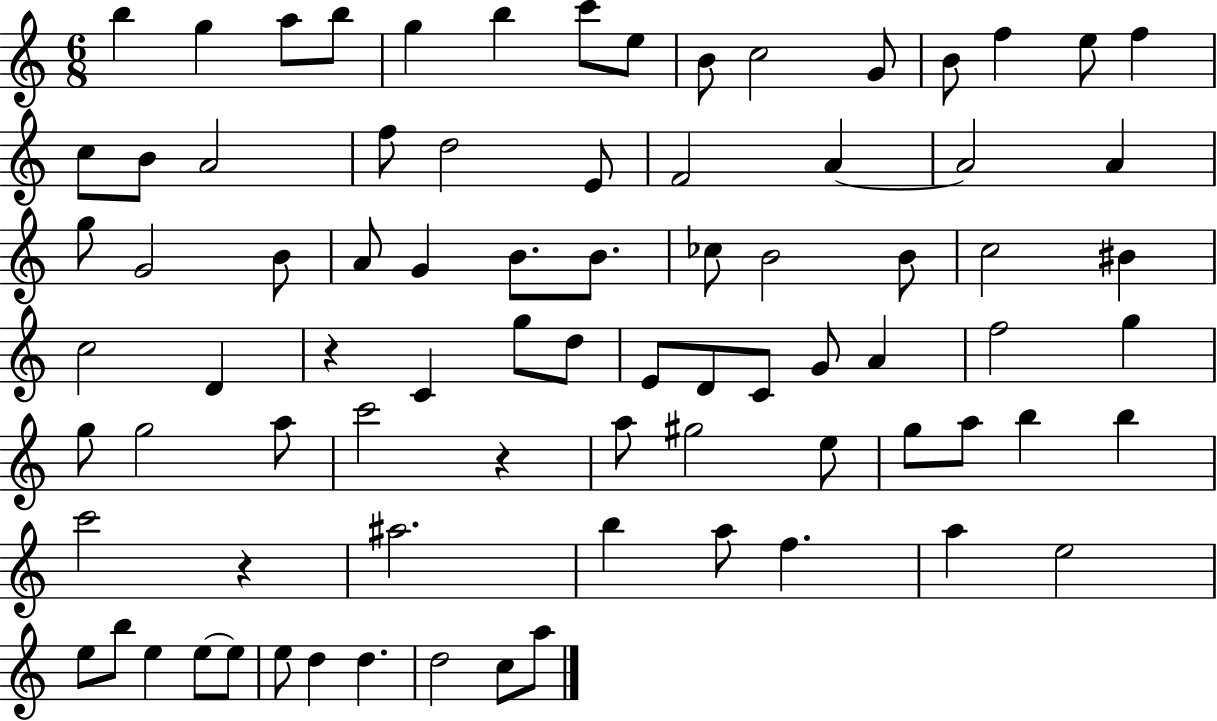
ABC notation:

X:1
T:
M:6/8
L:1/8
K:C
b2 g2 a b | g2 b2 c' e | B c4 G | B f2 e f2 |
c B A4 | f d4 E | F4 A2- | A4 A2 |
g G4 B | A G2 B3/2 B3/2 | _c B4 B | c4 ^B2 |
c4 D2 | z2 C2 g d | E D C G A2 | f4 g2 |
g g4 a | c'4 z2 | a ^g4 e | g a b2 b2 |
c'4 z2 | ^a6 | b2 a f3 | a2 e4 |
e b e2 e- e | e d2 d3 | d4 c a |]